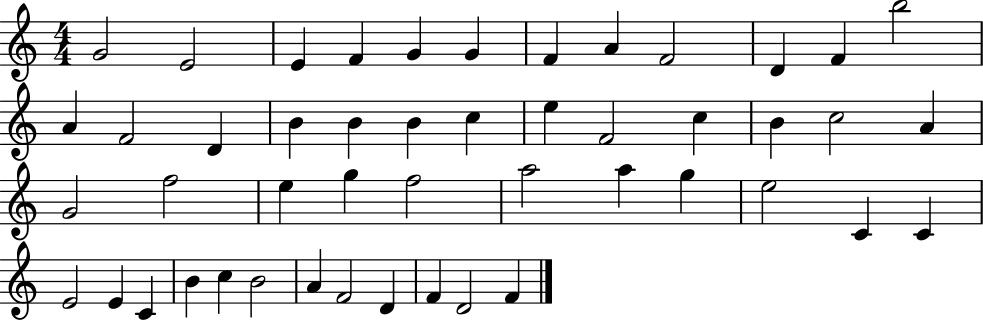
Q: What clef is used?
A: treble